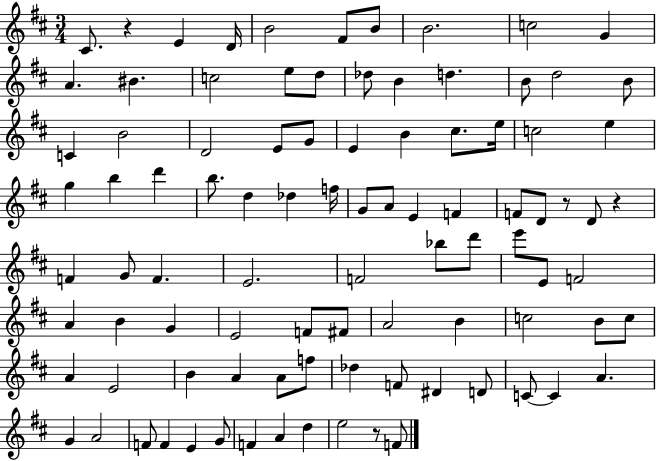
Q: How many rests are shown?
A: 4